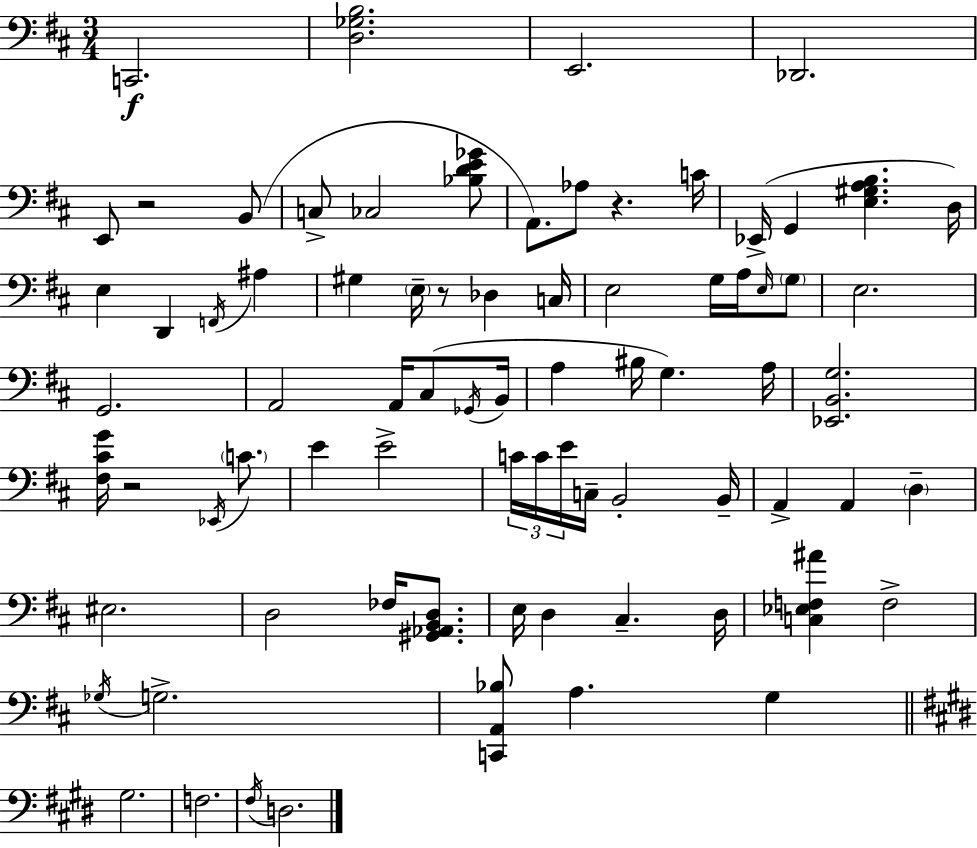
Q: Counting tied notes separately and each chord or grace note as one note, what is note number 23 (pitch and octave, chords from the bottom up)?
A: Db3